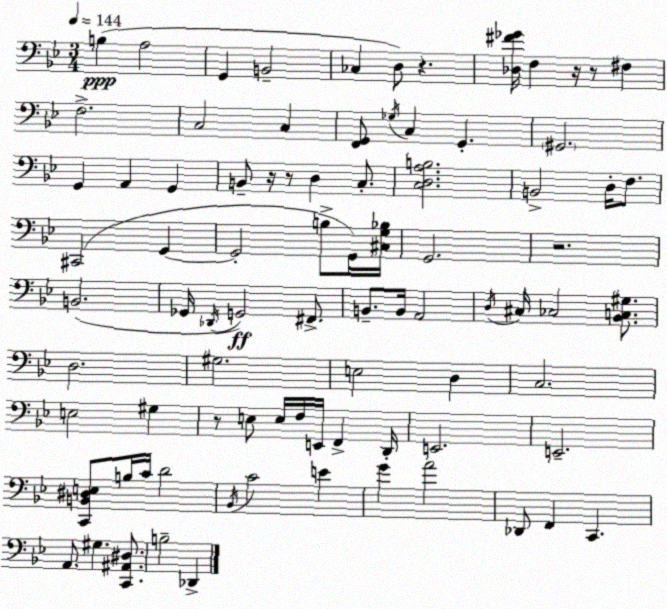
X:1
T:
M:3/4
L:1/8
Q:1/4=144
K:Bb clef=bass
(!ppp!=B,2 A,4 | G,,2 !tenuto!=B,,4 | _C,2 D,) z3 | [_D,^F_G]/2 =F,2 z/2 z ^F,2 |
!accent!F,6 | C,4 C,2 | [F,,G,,] {/_G,/2} C,2 .=G,,3 | ^G,,6 |
G,,2 A,,2 G,,2 | !tenuto!=B,, z/2 z D,2 .C,3/2 | [C,D,A,=B,]6 | !accent!=B,,4 .D,/2 F,3/2 |
(^C,,4 G,,2- | .G,,4 !accent!=B, G,,/2) [^C,G,_B,]/2 | G,,6 | z6 |
(=B,,6 | _G,,/2 {/_D,,/2} !ff!=G,,4) !accent!^F,,3/2 | !tenuto!=B,,3/2 =B,,/2 A,,4 | {/D,/2} ^C,/2 _C,4 [B,,=C,^G,]3/2 |
D,6 | ^G,6 | =E,4 D,2 | C,6 |
=E,4 ^G,2 | z =E, =E,/2 F,/2 =E,,/2 !accent!F,,2 .D,,/2 | =E,,6 | !tenuto!=E,,6 |
[C,,=B,,^D,=E,] =B,/2 C/2 =D4 | {/B,,/2} C4 =E2 | G2 A4 | _D,, F,,2 C,,3 |
A,,3/2 ^G,3 [C,,^A,,^D,]3/2 | !tenuto!=B,4 !accent!_D,,2 |]